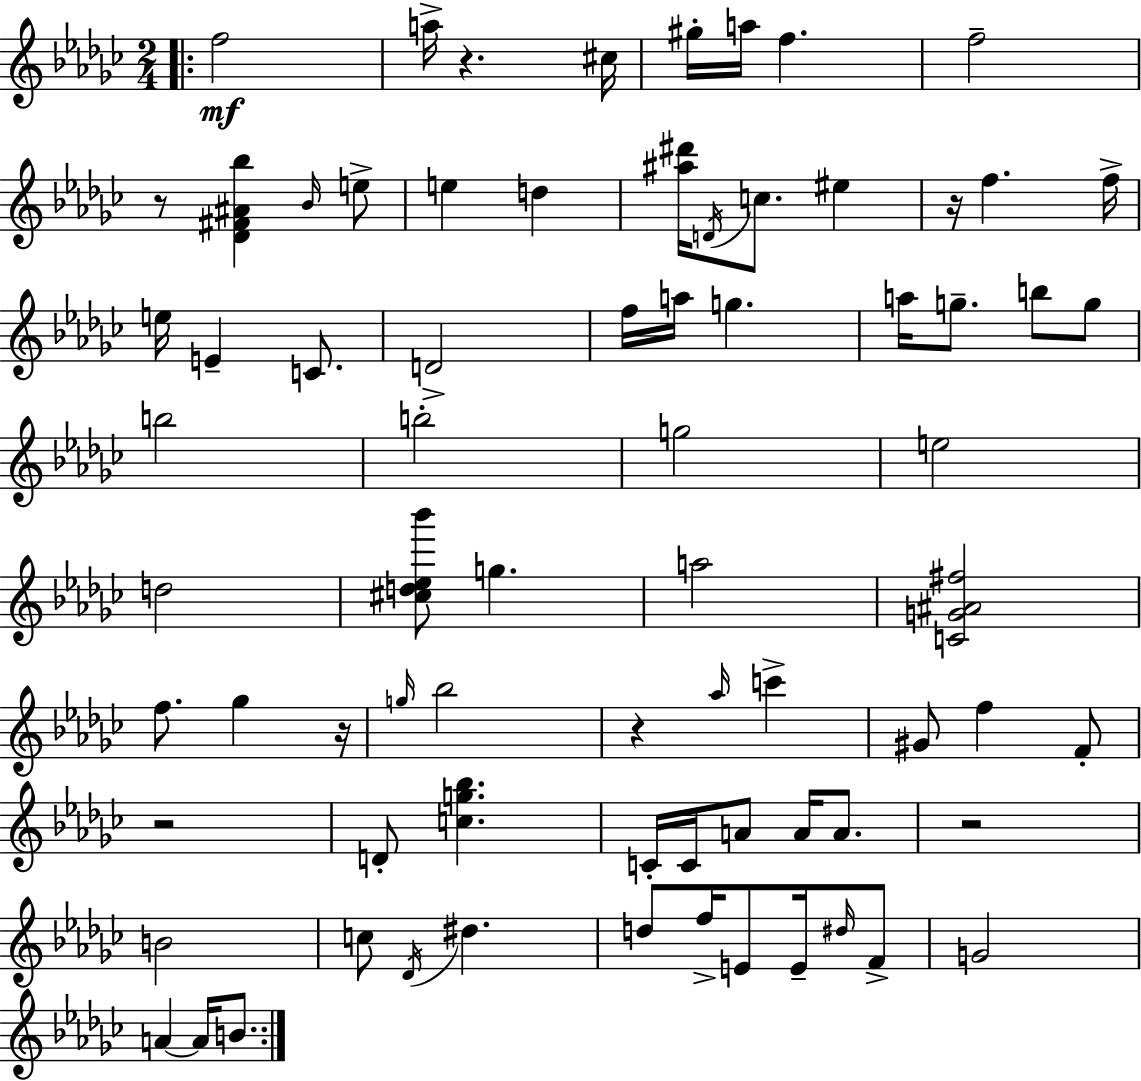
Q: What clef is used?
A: treble